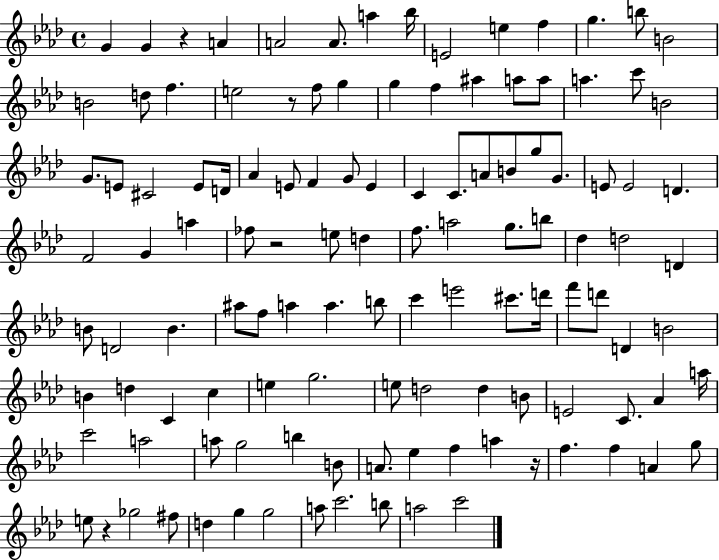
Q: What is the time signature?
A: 4/4